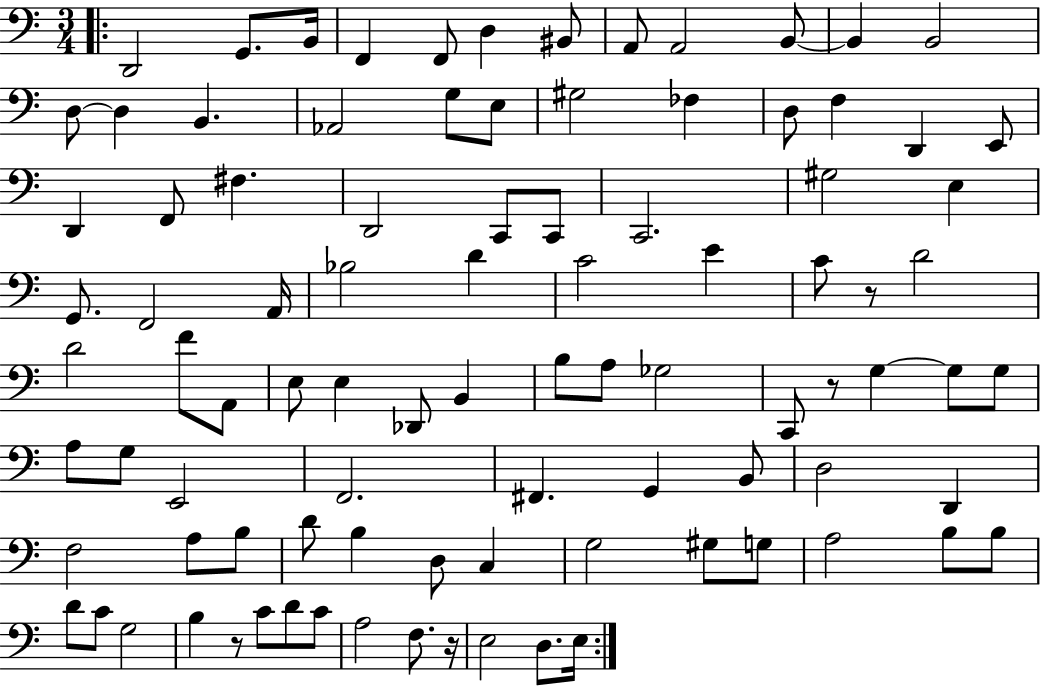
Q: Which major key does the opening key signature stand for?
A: C major